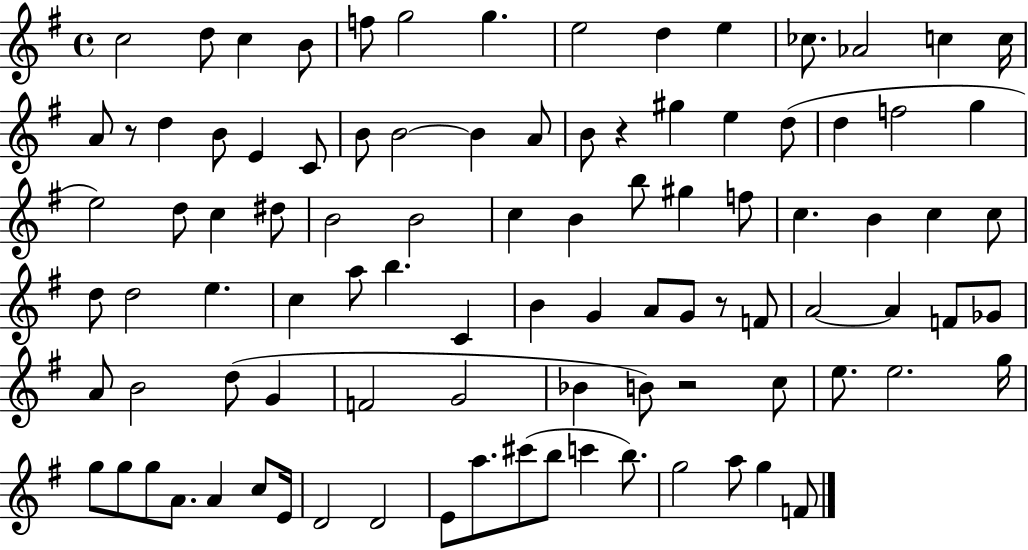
{
  \clef treble
  \time 4/4
  \defaultTimeSignature
  \key g \major
  c''2 d''8 c''4 b'8 | f''8 g''2 g''4. | e''2 d''4 e''4 | ces''8. aes'2 c''4 c''16 | \break a'8 r8 d''4 b'8 e'4 c'8 | b'8 b'2~ b'4 a'8 | b'8 r4 gis''4 e''4 d''8( | d''4 f''2 g''4 | \break e''2) d''8 c''4 dis''8 | b'2 b'2 | c''4 b'4 b''8 gis''4 f''8 | c''4. b'4 c''4 c''8 | \break d''8 d''2 e''4. | c''4 a''8 b''4. c'4 | b'4 g'4 a'8 g'8 r8 f'8 | a'2~ a'4 f'8 ges'8 | \break a'8 b'2 d''8( g'4 | f'2 g'2 | bes'4 b'8) r2 c''8 | e''8. e''2. g''16 | \break g''8 g''8 g''8 a'8. a'4 c''8 e'16 | d'2 d'2 | e'8 a''8. cis'''8( b''8 c'''4 b''8.) | g''2 a''8 g''4 f'8 | \break \bar "|."
}